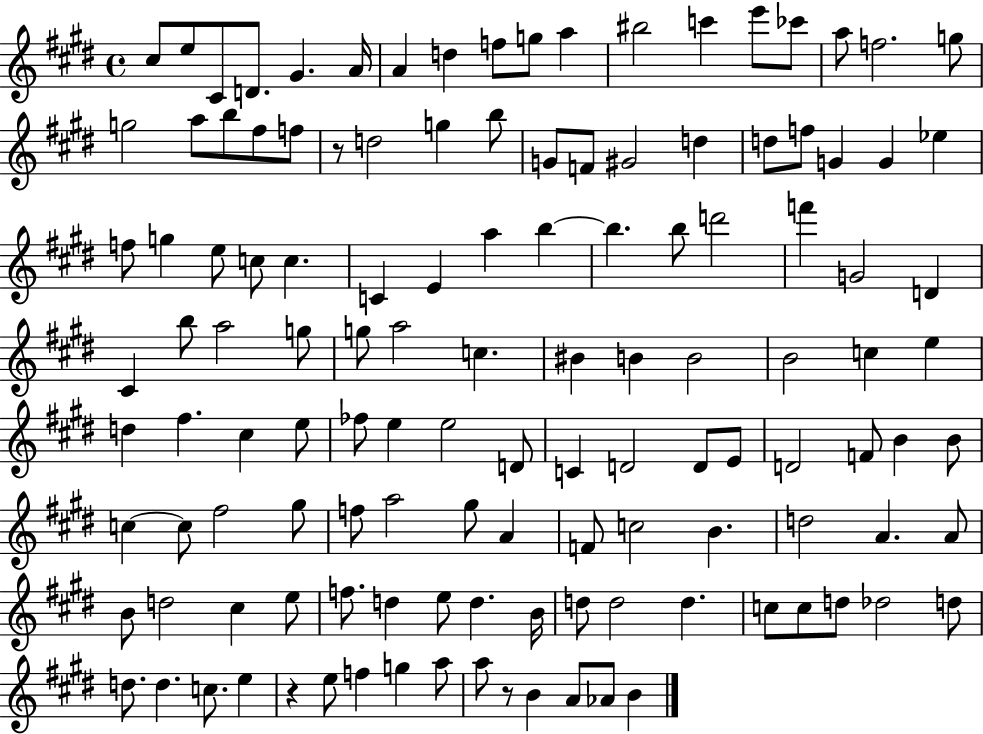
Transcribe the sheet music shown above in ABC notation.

X:1
T:
M:C
L:1/8
K:E
c e C =D3/2 G3 A/2 | A2 =d2 =f =g a2 | ^b4 =c'2 e' _c' | a =f6 =g |
=g4 a b f =f | z =d4 =g2 b | =G =F ^G4 =d2 | =d =f =G2 =G2 _e2 |
=f =g2 e =c =c3 | =C2 E2 a2 b2- | b3 b =d'4 | =f'2 =G4 =D2 |
C2 b a4 =g | =g a4 =c3 | ^B2 =B2 =B4 | B4 =c2 e2 |
=d2 f3 c2 e | _f e2 e4 =D | =C2 =D4 =D E | =D4 =F B2 B |
=c2- =c f4 g | =f a4 g A2 | =F =c4 B3 | =d4 A3 A |
B =d4 c2 e | =f3/2 =d2 e =d3 B/2 | =d =d4 =d3 | =c =c =d _d4 =d |
=d3/2 =d3 =c3/2 e2 | z2 e =f2 =g2 a | a z B2 A _A B2 |]